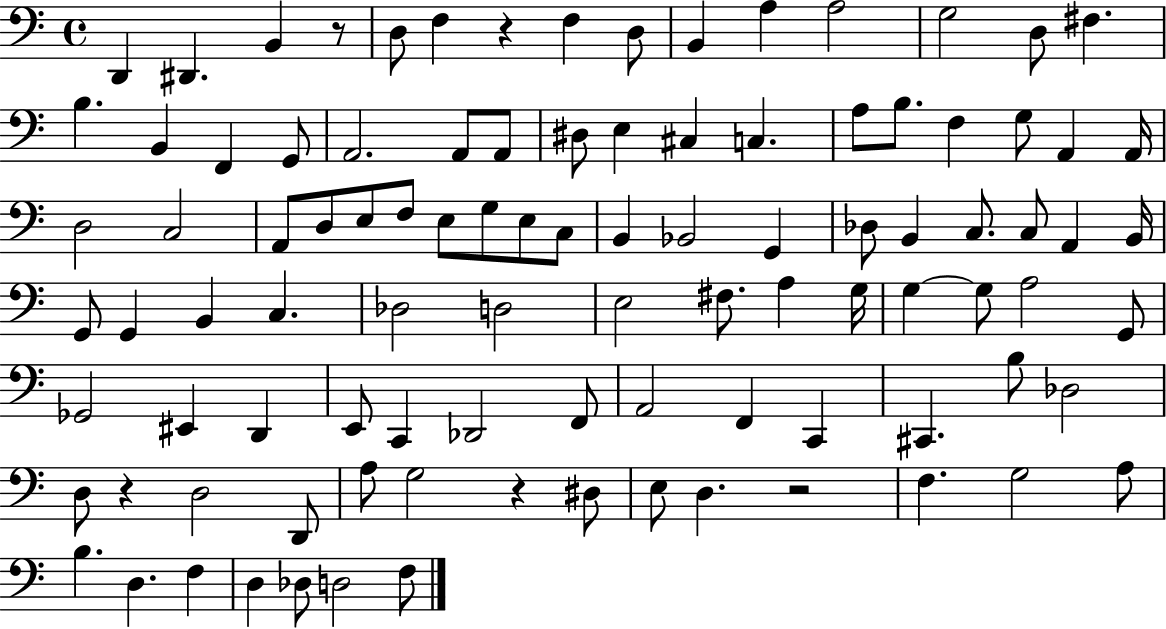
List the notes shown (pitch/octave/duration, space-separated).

D2/q D#2/q. B2/q R/e D3/e F3/q R/q F3/q D3/e B2/q A3/q A3/h G3/h D3/e F#3/q. B3/q. B2/q F2/q G2/e A2/h. A2/e A2/e D#3/e E3/q C#3/q C3/q. A3/e B3/e. F3/q G3/e A2/q A2/s D3/h C3/h A2/e D3/e E3/e F3/e E3/e G3/e E3/e C3/e B2/q Bb2/h G2/q Db3/e B2/q C3/e. C3/e A2/q B2/s G2/e G2/q B2/q C3/q. Db3/h D3/h E3/h F#3/e. A3/q G3/s G3/q G3/e A3/h G2/e Gb2/h E#2/q D2/q E2/e C2/q Db2/h F2/e A2/h F2/q C2/q C#2/q. B3/e Db3/h D3/e R/q D3/h D2/e A3/e G3/h R/q D#3/e E3/e D3/q. R/h F3/q. G3/h A3/e B3/q. D3/q. F3/q D3/q Db3/e D3/h F3/e